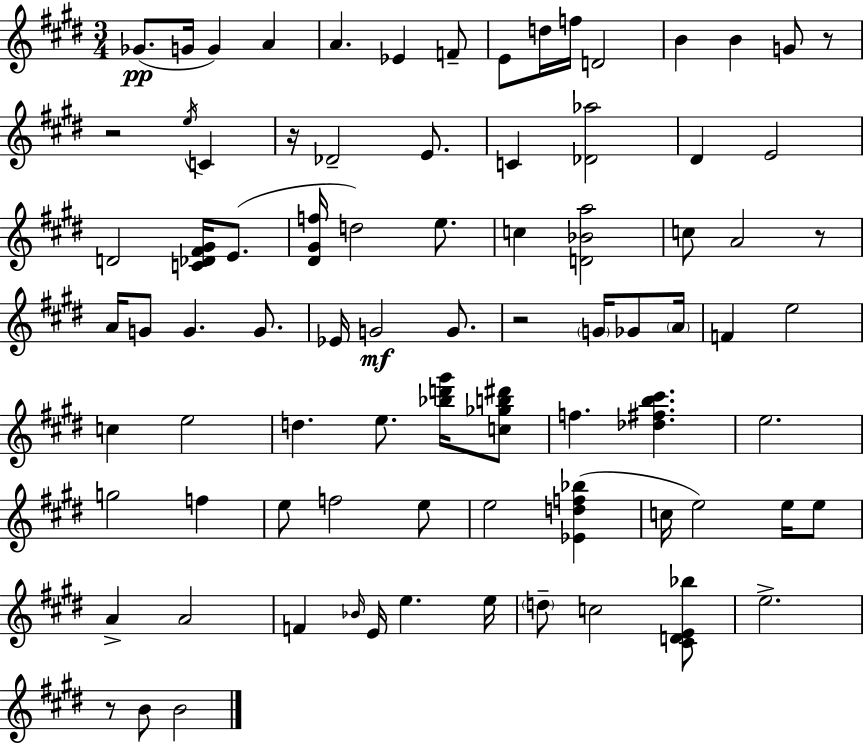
X:1
T:
M:3/4
L:1/8
K:E
(!pp!_G3/2 =G/2 =G2) A2 | A3 _E2 !tenuto!=F | E =d/2 =f/2 =D4 | B2 B2 =G z |
z4 {/e/2} =C2 | z/2 !tenuto!_D4 E3/2 | =C2 [_D_a]4 | D2 E4 |
=D4 [=C_DFG]/2 (E3/2 | [DG=f]/2 =d4) e3/2 | =c2 [=D_Ba]4 | =c A4 z |
A/2 =G =G3 =G3/2 | _E/2 !mf!=G4 =G3/2 | z4 =G/2 _G A/2 | =F2 e4 |
=c2 e4 | =d3 e3/2 [_b=d'g']/2 [=c_g=b^d'] | =f3 [_d^fbc']3 | e6 |
=g4 =f2 | e =f4 e | e4 ([_E=d=f_b]2 | =c/2 e4) e/2 e |
!accent!A2 A4 | =F2 {_B/2} E/2 e3 e/2 | !tenuto!=d =c4 [^C=DE_b] | !accent!e6 |
z B B4 |]